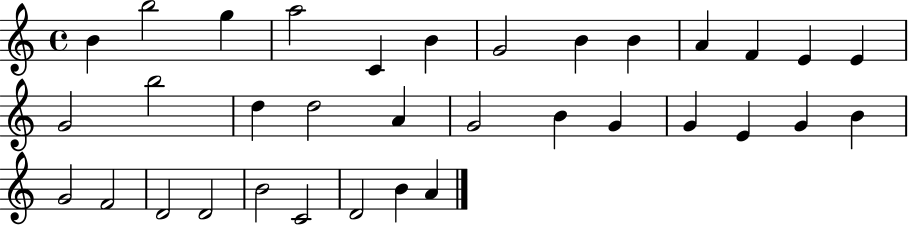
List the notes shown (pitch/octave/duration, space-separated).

B4/q B5/h G5/q A5/h C4/q B4/q G4/h B4/q B4/q A4/q F4/q E4/q E4/q G4/h B5/h D5/q D5/h A4/q G4/h B4/q G4/q G4/q E4/q G4/q B4/q G4/h F4/h D4/h D4/h B4/h C4/h D4/h B4/q A4/q